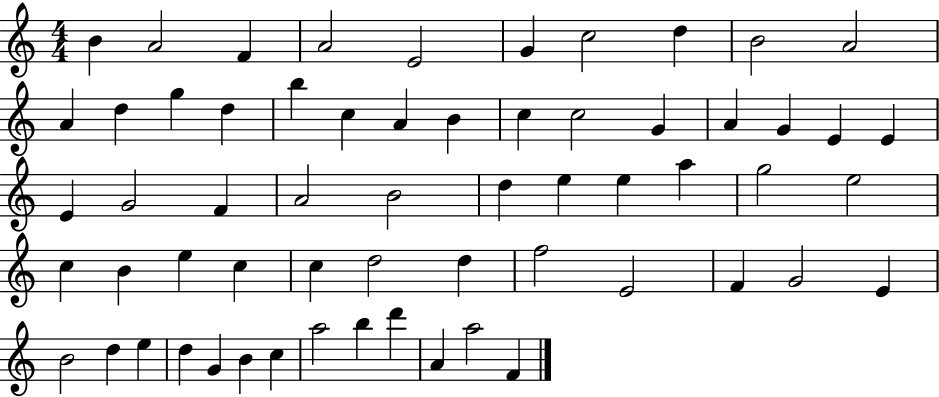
{
  \clef treble
  \numericTimeSignature
  \time 4/4
  \key c \major
  b'4 a'2 f'4 | a'2 e'2 | g'4 c''2 d''4 | b'2 a'2 | \break a'4 d''4 g''4 d''4 | b''4 c''4 a'4 b'4 | c''4 c''2 g'4 | a'4 g'4 e'4 e'4 | \break e'4 g'2 f'4 | a'2 b'2 | d''4 e''4 e''4 a''4 | g''2 e''2 | \break c''4 b'4 e''4 c''4 | c''4 d''2 d''4 | f''2 e'2 | f'4 g'2 e'4 | \break b'2 d''4 e''4 | d''4 g'4 b'4 c''4 | a''2 b''4 d'''4 | a'4 a''2 f'4 | \break \bar "|."
}